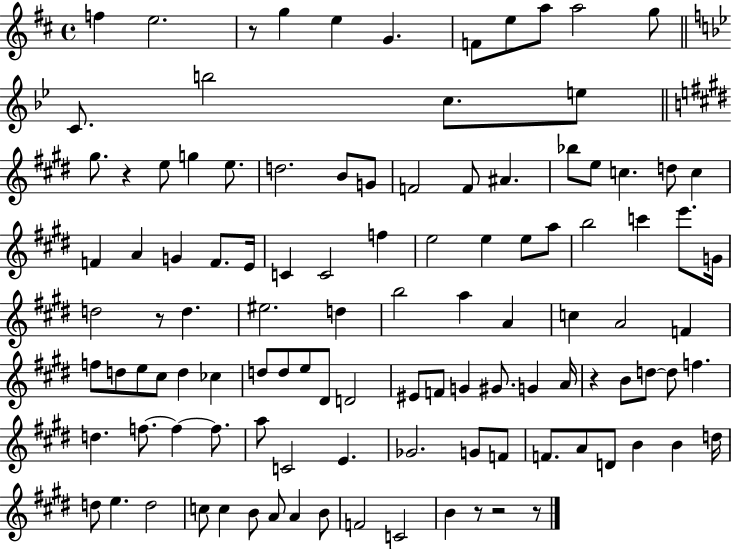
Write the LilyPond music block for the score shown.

{
  \clef treble
  \time 4/4
  \defaultTimeSignature
  \key d \major
  f''4 e''2. | r8 g''4 e''4 g'4. | f'8 e''8 a''8 a''2 g''8 | \bar "||" \break \key g \minor c'8. b''2 c''8. e''8 | \bar "||" \break \key e \major gis''8. r4 e''8 g''4 e''8. | d''2. b'8 g'8 | f'2 f'8 ais'4. | bes''8 e''8 c''4. d''8 c''4 | \break f'4 a'4 g'4 f'8. e'16 | c'4 c'2 f''4 | e''2 e''4 e''8 a''8 | b''2 c'''4 e'''8. g'16 | \break d''2 r8 d''4. | eis''2. d''4 | b''2 a''4 a'4 | c''4 a'2 f'4 | \break f''8 d''8 e''8 cis''8 d''4 ces''4 | d''8 d''8 e''8 dis'8 d'2 | eis'8 f'8 g'4 gis'8. g'4 a'16 | r4 b'8 d''8~ d''8 f''4. | \break d''4. f''8.~ f''4~ f''8. | a''8 c'2 e'4. | ges'2. g'8 f'8 | f'8. a'8 d'8 b'4 b'4 d''16 | \break d''8 e''4. d''2 | c''8 c''4 b'8 a'8 a'4 b'8 | f'2 c'2 | b'4 r8 r2 r8 | \break \bar "|."
}